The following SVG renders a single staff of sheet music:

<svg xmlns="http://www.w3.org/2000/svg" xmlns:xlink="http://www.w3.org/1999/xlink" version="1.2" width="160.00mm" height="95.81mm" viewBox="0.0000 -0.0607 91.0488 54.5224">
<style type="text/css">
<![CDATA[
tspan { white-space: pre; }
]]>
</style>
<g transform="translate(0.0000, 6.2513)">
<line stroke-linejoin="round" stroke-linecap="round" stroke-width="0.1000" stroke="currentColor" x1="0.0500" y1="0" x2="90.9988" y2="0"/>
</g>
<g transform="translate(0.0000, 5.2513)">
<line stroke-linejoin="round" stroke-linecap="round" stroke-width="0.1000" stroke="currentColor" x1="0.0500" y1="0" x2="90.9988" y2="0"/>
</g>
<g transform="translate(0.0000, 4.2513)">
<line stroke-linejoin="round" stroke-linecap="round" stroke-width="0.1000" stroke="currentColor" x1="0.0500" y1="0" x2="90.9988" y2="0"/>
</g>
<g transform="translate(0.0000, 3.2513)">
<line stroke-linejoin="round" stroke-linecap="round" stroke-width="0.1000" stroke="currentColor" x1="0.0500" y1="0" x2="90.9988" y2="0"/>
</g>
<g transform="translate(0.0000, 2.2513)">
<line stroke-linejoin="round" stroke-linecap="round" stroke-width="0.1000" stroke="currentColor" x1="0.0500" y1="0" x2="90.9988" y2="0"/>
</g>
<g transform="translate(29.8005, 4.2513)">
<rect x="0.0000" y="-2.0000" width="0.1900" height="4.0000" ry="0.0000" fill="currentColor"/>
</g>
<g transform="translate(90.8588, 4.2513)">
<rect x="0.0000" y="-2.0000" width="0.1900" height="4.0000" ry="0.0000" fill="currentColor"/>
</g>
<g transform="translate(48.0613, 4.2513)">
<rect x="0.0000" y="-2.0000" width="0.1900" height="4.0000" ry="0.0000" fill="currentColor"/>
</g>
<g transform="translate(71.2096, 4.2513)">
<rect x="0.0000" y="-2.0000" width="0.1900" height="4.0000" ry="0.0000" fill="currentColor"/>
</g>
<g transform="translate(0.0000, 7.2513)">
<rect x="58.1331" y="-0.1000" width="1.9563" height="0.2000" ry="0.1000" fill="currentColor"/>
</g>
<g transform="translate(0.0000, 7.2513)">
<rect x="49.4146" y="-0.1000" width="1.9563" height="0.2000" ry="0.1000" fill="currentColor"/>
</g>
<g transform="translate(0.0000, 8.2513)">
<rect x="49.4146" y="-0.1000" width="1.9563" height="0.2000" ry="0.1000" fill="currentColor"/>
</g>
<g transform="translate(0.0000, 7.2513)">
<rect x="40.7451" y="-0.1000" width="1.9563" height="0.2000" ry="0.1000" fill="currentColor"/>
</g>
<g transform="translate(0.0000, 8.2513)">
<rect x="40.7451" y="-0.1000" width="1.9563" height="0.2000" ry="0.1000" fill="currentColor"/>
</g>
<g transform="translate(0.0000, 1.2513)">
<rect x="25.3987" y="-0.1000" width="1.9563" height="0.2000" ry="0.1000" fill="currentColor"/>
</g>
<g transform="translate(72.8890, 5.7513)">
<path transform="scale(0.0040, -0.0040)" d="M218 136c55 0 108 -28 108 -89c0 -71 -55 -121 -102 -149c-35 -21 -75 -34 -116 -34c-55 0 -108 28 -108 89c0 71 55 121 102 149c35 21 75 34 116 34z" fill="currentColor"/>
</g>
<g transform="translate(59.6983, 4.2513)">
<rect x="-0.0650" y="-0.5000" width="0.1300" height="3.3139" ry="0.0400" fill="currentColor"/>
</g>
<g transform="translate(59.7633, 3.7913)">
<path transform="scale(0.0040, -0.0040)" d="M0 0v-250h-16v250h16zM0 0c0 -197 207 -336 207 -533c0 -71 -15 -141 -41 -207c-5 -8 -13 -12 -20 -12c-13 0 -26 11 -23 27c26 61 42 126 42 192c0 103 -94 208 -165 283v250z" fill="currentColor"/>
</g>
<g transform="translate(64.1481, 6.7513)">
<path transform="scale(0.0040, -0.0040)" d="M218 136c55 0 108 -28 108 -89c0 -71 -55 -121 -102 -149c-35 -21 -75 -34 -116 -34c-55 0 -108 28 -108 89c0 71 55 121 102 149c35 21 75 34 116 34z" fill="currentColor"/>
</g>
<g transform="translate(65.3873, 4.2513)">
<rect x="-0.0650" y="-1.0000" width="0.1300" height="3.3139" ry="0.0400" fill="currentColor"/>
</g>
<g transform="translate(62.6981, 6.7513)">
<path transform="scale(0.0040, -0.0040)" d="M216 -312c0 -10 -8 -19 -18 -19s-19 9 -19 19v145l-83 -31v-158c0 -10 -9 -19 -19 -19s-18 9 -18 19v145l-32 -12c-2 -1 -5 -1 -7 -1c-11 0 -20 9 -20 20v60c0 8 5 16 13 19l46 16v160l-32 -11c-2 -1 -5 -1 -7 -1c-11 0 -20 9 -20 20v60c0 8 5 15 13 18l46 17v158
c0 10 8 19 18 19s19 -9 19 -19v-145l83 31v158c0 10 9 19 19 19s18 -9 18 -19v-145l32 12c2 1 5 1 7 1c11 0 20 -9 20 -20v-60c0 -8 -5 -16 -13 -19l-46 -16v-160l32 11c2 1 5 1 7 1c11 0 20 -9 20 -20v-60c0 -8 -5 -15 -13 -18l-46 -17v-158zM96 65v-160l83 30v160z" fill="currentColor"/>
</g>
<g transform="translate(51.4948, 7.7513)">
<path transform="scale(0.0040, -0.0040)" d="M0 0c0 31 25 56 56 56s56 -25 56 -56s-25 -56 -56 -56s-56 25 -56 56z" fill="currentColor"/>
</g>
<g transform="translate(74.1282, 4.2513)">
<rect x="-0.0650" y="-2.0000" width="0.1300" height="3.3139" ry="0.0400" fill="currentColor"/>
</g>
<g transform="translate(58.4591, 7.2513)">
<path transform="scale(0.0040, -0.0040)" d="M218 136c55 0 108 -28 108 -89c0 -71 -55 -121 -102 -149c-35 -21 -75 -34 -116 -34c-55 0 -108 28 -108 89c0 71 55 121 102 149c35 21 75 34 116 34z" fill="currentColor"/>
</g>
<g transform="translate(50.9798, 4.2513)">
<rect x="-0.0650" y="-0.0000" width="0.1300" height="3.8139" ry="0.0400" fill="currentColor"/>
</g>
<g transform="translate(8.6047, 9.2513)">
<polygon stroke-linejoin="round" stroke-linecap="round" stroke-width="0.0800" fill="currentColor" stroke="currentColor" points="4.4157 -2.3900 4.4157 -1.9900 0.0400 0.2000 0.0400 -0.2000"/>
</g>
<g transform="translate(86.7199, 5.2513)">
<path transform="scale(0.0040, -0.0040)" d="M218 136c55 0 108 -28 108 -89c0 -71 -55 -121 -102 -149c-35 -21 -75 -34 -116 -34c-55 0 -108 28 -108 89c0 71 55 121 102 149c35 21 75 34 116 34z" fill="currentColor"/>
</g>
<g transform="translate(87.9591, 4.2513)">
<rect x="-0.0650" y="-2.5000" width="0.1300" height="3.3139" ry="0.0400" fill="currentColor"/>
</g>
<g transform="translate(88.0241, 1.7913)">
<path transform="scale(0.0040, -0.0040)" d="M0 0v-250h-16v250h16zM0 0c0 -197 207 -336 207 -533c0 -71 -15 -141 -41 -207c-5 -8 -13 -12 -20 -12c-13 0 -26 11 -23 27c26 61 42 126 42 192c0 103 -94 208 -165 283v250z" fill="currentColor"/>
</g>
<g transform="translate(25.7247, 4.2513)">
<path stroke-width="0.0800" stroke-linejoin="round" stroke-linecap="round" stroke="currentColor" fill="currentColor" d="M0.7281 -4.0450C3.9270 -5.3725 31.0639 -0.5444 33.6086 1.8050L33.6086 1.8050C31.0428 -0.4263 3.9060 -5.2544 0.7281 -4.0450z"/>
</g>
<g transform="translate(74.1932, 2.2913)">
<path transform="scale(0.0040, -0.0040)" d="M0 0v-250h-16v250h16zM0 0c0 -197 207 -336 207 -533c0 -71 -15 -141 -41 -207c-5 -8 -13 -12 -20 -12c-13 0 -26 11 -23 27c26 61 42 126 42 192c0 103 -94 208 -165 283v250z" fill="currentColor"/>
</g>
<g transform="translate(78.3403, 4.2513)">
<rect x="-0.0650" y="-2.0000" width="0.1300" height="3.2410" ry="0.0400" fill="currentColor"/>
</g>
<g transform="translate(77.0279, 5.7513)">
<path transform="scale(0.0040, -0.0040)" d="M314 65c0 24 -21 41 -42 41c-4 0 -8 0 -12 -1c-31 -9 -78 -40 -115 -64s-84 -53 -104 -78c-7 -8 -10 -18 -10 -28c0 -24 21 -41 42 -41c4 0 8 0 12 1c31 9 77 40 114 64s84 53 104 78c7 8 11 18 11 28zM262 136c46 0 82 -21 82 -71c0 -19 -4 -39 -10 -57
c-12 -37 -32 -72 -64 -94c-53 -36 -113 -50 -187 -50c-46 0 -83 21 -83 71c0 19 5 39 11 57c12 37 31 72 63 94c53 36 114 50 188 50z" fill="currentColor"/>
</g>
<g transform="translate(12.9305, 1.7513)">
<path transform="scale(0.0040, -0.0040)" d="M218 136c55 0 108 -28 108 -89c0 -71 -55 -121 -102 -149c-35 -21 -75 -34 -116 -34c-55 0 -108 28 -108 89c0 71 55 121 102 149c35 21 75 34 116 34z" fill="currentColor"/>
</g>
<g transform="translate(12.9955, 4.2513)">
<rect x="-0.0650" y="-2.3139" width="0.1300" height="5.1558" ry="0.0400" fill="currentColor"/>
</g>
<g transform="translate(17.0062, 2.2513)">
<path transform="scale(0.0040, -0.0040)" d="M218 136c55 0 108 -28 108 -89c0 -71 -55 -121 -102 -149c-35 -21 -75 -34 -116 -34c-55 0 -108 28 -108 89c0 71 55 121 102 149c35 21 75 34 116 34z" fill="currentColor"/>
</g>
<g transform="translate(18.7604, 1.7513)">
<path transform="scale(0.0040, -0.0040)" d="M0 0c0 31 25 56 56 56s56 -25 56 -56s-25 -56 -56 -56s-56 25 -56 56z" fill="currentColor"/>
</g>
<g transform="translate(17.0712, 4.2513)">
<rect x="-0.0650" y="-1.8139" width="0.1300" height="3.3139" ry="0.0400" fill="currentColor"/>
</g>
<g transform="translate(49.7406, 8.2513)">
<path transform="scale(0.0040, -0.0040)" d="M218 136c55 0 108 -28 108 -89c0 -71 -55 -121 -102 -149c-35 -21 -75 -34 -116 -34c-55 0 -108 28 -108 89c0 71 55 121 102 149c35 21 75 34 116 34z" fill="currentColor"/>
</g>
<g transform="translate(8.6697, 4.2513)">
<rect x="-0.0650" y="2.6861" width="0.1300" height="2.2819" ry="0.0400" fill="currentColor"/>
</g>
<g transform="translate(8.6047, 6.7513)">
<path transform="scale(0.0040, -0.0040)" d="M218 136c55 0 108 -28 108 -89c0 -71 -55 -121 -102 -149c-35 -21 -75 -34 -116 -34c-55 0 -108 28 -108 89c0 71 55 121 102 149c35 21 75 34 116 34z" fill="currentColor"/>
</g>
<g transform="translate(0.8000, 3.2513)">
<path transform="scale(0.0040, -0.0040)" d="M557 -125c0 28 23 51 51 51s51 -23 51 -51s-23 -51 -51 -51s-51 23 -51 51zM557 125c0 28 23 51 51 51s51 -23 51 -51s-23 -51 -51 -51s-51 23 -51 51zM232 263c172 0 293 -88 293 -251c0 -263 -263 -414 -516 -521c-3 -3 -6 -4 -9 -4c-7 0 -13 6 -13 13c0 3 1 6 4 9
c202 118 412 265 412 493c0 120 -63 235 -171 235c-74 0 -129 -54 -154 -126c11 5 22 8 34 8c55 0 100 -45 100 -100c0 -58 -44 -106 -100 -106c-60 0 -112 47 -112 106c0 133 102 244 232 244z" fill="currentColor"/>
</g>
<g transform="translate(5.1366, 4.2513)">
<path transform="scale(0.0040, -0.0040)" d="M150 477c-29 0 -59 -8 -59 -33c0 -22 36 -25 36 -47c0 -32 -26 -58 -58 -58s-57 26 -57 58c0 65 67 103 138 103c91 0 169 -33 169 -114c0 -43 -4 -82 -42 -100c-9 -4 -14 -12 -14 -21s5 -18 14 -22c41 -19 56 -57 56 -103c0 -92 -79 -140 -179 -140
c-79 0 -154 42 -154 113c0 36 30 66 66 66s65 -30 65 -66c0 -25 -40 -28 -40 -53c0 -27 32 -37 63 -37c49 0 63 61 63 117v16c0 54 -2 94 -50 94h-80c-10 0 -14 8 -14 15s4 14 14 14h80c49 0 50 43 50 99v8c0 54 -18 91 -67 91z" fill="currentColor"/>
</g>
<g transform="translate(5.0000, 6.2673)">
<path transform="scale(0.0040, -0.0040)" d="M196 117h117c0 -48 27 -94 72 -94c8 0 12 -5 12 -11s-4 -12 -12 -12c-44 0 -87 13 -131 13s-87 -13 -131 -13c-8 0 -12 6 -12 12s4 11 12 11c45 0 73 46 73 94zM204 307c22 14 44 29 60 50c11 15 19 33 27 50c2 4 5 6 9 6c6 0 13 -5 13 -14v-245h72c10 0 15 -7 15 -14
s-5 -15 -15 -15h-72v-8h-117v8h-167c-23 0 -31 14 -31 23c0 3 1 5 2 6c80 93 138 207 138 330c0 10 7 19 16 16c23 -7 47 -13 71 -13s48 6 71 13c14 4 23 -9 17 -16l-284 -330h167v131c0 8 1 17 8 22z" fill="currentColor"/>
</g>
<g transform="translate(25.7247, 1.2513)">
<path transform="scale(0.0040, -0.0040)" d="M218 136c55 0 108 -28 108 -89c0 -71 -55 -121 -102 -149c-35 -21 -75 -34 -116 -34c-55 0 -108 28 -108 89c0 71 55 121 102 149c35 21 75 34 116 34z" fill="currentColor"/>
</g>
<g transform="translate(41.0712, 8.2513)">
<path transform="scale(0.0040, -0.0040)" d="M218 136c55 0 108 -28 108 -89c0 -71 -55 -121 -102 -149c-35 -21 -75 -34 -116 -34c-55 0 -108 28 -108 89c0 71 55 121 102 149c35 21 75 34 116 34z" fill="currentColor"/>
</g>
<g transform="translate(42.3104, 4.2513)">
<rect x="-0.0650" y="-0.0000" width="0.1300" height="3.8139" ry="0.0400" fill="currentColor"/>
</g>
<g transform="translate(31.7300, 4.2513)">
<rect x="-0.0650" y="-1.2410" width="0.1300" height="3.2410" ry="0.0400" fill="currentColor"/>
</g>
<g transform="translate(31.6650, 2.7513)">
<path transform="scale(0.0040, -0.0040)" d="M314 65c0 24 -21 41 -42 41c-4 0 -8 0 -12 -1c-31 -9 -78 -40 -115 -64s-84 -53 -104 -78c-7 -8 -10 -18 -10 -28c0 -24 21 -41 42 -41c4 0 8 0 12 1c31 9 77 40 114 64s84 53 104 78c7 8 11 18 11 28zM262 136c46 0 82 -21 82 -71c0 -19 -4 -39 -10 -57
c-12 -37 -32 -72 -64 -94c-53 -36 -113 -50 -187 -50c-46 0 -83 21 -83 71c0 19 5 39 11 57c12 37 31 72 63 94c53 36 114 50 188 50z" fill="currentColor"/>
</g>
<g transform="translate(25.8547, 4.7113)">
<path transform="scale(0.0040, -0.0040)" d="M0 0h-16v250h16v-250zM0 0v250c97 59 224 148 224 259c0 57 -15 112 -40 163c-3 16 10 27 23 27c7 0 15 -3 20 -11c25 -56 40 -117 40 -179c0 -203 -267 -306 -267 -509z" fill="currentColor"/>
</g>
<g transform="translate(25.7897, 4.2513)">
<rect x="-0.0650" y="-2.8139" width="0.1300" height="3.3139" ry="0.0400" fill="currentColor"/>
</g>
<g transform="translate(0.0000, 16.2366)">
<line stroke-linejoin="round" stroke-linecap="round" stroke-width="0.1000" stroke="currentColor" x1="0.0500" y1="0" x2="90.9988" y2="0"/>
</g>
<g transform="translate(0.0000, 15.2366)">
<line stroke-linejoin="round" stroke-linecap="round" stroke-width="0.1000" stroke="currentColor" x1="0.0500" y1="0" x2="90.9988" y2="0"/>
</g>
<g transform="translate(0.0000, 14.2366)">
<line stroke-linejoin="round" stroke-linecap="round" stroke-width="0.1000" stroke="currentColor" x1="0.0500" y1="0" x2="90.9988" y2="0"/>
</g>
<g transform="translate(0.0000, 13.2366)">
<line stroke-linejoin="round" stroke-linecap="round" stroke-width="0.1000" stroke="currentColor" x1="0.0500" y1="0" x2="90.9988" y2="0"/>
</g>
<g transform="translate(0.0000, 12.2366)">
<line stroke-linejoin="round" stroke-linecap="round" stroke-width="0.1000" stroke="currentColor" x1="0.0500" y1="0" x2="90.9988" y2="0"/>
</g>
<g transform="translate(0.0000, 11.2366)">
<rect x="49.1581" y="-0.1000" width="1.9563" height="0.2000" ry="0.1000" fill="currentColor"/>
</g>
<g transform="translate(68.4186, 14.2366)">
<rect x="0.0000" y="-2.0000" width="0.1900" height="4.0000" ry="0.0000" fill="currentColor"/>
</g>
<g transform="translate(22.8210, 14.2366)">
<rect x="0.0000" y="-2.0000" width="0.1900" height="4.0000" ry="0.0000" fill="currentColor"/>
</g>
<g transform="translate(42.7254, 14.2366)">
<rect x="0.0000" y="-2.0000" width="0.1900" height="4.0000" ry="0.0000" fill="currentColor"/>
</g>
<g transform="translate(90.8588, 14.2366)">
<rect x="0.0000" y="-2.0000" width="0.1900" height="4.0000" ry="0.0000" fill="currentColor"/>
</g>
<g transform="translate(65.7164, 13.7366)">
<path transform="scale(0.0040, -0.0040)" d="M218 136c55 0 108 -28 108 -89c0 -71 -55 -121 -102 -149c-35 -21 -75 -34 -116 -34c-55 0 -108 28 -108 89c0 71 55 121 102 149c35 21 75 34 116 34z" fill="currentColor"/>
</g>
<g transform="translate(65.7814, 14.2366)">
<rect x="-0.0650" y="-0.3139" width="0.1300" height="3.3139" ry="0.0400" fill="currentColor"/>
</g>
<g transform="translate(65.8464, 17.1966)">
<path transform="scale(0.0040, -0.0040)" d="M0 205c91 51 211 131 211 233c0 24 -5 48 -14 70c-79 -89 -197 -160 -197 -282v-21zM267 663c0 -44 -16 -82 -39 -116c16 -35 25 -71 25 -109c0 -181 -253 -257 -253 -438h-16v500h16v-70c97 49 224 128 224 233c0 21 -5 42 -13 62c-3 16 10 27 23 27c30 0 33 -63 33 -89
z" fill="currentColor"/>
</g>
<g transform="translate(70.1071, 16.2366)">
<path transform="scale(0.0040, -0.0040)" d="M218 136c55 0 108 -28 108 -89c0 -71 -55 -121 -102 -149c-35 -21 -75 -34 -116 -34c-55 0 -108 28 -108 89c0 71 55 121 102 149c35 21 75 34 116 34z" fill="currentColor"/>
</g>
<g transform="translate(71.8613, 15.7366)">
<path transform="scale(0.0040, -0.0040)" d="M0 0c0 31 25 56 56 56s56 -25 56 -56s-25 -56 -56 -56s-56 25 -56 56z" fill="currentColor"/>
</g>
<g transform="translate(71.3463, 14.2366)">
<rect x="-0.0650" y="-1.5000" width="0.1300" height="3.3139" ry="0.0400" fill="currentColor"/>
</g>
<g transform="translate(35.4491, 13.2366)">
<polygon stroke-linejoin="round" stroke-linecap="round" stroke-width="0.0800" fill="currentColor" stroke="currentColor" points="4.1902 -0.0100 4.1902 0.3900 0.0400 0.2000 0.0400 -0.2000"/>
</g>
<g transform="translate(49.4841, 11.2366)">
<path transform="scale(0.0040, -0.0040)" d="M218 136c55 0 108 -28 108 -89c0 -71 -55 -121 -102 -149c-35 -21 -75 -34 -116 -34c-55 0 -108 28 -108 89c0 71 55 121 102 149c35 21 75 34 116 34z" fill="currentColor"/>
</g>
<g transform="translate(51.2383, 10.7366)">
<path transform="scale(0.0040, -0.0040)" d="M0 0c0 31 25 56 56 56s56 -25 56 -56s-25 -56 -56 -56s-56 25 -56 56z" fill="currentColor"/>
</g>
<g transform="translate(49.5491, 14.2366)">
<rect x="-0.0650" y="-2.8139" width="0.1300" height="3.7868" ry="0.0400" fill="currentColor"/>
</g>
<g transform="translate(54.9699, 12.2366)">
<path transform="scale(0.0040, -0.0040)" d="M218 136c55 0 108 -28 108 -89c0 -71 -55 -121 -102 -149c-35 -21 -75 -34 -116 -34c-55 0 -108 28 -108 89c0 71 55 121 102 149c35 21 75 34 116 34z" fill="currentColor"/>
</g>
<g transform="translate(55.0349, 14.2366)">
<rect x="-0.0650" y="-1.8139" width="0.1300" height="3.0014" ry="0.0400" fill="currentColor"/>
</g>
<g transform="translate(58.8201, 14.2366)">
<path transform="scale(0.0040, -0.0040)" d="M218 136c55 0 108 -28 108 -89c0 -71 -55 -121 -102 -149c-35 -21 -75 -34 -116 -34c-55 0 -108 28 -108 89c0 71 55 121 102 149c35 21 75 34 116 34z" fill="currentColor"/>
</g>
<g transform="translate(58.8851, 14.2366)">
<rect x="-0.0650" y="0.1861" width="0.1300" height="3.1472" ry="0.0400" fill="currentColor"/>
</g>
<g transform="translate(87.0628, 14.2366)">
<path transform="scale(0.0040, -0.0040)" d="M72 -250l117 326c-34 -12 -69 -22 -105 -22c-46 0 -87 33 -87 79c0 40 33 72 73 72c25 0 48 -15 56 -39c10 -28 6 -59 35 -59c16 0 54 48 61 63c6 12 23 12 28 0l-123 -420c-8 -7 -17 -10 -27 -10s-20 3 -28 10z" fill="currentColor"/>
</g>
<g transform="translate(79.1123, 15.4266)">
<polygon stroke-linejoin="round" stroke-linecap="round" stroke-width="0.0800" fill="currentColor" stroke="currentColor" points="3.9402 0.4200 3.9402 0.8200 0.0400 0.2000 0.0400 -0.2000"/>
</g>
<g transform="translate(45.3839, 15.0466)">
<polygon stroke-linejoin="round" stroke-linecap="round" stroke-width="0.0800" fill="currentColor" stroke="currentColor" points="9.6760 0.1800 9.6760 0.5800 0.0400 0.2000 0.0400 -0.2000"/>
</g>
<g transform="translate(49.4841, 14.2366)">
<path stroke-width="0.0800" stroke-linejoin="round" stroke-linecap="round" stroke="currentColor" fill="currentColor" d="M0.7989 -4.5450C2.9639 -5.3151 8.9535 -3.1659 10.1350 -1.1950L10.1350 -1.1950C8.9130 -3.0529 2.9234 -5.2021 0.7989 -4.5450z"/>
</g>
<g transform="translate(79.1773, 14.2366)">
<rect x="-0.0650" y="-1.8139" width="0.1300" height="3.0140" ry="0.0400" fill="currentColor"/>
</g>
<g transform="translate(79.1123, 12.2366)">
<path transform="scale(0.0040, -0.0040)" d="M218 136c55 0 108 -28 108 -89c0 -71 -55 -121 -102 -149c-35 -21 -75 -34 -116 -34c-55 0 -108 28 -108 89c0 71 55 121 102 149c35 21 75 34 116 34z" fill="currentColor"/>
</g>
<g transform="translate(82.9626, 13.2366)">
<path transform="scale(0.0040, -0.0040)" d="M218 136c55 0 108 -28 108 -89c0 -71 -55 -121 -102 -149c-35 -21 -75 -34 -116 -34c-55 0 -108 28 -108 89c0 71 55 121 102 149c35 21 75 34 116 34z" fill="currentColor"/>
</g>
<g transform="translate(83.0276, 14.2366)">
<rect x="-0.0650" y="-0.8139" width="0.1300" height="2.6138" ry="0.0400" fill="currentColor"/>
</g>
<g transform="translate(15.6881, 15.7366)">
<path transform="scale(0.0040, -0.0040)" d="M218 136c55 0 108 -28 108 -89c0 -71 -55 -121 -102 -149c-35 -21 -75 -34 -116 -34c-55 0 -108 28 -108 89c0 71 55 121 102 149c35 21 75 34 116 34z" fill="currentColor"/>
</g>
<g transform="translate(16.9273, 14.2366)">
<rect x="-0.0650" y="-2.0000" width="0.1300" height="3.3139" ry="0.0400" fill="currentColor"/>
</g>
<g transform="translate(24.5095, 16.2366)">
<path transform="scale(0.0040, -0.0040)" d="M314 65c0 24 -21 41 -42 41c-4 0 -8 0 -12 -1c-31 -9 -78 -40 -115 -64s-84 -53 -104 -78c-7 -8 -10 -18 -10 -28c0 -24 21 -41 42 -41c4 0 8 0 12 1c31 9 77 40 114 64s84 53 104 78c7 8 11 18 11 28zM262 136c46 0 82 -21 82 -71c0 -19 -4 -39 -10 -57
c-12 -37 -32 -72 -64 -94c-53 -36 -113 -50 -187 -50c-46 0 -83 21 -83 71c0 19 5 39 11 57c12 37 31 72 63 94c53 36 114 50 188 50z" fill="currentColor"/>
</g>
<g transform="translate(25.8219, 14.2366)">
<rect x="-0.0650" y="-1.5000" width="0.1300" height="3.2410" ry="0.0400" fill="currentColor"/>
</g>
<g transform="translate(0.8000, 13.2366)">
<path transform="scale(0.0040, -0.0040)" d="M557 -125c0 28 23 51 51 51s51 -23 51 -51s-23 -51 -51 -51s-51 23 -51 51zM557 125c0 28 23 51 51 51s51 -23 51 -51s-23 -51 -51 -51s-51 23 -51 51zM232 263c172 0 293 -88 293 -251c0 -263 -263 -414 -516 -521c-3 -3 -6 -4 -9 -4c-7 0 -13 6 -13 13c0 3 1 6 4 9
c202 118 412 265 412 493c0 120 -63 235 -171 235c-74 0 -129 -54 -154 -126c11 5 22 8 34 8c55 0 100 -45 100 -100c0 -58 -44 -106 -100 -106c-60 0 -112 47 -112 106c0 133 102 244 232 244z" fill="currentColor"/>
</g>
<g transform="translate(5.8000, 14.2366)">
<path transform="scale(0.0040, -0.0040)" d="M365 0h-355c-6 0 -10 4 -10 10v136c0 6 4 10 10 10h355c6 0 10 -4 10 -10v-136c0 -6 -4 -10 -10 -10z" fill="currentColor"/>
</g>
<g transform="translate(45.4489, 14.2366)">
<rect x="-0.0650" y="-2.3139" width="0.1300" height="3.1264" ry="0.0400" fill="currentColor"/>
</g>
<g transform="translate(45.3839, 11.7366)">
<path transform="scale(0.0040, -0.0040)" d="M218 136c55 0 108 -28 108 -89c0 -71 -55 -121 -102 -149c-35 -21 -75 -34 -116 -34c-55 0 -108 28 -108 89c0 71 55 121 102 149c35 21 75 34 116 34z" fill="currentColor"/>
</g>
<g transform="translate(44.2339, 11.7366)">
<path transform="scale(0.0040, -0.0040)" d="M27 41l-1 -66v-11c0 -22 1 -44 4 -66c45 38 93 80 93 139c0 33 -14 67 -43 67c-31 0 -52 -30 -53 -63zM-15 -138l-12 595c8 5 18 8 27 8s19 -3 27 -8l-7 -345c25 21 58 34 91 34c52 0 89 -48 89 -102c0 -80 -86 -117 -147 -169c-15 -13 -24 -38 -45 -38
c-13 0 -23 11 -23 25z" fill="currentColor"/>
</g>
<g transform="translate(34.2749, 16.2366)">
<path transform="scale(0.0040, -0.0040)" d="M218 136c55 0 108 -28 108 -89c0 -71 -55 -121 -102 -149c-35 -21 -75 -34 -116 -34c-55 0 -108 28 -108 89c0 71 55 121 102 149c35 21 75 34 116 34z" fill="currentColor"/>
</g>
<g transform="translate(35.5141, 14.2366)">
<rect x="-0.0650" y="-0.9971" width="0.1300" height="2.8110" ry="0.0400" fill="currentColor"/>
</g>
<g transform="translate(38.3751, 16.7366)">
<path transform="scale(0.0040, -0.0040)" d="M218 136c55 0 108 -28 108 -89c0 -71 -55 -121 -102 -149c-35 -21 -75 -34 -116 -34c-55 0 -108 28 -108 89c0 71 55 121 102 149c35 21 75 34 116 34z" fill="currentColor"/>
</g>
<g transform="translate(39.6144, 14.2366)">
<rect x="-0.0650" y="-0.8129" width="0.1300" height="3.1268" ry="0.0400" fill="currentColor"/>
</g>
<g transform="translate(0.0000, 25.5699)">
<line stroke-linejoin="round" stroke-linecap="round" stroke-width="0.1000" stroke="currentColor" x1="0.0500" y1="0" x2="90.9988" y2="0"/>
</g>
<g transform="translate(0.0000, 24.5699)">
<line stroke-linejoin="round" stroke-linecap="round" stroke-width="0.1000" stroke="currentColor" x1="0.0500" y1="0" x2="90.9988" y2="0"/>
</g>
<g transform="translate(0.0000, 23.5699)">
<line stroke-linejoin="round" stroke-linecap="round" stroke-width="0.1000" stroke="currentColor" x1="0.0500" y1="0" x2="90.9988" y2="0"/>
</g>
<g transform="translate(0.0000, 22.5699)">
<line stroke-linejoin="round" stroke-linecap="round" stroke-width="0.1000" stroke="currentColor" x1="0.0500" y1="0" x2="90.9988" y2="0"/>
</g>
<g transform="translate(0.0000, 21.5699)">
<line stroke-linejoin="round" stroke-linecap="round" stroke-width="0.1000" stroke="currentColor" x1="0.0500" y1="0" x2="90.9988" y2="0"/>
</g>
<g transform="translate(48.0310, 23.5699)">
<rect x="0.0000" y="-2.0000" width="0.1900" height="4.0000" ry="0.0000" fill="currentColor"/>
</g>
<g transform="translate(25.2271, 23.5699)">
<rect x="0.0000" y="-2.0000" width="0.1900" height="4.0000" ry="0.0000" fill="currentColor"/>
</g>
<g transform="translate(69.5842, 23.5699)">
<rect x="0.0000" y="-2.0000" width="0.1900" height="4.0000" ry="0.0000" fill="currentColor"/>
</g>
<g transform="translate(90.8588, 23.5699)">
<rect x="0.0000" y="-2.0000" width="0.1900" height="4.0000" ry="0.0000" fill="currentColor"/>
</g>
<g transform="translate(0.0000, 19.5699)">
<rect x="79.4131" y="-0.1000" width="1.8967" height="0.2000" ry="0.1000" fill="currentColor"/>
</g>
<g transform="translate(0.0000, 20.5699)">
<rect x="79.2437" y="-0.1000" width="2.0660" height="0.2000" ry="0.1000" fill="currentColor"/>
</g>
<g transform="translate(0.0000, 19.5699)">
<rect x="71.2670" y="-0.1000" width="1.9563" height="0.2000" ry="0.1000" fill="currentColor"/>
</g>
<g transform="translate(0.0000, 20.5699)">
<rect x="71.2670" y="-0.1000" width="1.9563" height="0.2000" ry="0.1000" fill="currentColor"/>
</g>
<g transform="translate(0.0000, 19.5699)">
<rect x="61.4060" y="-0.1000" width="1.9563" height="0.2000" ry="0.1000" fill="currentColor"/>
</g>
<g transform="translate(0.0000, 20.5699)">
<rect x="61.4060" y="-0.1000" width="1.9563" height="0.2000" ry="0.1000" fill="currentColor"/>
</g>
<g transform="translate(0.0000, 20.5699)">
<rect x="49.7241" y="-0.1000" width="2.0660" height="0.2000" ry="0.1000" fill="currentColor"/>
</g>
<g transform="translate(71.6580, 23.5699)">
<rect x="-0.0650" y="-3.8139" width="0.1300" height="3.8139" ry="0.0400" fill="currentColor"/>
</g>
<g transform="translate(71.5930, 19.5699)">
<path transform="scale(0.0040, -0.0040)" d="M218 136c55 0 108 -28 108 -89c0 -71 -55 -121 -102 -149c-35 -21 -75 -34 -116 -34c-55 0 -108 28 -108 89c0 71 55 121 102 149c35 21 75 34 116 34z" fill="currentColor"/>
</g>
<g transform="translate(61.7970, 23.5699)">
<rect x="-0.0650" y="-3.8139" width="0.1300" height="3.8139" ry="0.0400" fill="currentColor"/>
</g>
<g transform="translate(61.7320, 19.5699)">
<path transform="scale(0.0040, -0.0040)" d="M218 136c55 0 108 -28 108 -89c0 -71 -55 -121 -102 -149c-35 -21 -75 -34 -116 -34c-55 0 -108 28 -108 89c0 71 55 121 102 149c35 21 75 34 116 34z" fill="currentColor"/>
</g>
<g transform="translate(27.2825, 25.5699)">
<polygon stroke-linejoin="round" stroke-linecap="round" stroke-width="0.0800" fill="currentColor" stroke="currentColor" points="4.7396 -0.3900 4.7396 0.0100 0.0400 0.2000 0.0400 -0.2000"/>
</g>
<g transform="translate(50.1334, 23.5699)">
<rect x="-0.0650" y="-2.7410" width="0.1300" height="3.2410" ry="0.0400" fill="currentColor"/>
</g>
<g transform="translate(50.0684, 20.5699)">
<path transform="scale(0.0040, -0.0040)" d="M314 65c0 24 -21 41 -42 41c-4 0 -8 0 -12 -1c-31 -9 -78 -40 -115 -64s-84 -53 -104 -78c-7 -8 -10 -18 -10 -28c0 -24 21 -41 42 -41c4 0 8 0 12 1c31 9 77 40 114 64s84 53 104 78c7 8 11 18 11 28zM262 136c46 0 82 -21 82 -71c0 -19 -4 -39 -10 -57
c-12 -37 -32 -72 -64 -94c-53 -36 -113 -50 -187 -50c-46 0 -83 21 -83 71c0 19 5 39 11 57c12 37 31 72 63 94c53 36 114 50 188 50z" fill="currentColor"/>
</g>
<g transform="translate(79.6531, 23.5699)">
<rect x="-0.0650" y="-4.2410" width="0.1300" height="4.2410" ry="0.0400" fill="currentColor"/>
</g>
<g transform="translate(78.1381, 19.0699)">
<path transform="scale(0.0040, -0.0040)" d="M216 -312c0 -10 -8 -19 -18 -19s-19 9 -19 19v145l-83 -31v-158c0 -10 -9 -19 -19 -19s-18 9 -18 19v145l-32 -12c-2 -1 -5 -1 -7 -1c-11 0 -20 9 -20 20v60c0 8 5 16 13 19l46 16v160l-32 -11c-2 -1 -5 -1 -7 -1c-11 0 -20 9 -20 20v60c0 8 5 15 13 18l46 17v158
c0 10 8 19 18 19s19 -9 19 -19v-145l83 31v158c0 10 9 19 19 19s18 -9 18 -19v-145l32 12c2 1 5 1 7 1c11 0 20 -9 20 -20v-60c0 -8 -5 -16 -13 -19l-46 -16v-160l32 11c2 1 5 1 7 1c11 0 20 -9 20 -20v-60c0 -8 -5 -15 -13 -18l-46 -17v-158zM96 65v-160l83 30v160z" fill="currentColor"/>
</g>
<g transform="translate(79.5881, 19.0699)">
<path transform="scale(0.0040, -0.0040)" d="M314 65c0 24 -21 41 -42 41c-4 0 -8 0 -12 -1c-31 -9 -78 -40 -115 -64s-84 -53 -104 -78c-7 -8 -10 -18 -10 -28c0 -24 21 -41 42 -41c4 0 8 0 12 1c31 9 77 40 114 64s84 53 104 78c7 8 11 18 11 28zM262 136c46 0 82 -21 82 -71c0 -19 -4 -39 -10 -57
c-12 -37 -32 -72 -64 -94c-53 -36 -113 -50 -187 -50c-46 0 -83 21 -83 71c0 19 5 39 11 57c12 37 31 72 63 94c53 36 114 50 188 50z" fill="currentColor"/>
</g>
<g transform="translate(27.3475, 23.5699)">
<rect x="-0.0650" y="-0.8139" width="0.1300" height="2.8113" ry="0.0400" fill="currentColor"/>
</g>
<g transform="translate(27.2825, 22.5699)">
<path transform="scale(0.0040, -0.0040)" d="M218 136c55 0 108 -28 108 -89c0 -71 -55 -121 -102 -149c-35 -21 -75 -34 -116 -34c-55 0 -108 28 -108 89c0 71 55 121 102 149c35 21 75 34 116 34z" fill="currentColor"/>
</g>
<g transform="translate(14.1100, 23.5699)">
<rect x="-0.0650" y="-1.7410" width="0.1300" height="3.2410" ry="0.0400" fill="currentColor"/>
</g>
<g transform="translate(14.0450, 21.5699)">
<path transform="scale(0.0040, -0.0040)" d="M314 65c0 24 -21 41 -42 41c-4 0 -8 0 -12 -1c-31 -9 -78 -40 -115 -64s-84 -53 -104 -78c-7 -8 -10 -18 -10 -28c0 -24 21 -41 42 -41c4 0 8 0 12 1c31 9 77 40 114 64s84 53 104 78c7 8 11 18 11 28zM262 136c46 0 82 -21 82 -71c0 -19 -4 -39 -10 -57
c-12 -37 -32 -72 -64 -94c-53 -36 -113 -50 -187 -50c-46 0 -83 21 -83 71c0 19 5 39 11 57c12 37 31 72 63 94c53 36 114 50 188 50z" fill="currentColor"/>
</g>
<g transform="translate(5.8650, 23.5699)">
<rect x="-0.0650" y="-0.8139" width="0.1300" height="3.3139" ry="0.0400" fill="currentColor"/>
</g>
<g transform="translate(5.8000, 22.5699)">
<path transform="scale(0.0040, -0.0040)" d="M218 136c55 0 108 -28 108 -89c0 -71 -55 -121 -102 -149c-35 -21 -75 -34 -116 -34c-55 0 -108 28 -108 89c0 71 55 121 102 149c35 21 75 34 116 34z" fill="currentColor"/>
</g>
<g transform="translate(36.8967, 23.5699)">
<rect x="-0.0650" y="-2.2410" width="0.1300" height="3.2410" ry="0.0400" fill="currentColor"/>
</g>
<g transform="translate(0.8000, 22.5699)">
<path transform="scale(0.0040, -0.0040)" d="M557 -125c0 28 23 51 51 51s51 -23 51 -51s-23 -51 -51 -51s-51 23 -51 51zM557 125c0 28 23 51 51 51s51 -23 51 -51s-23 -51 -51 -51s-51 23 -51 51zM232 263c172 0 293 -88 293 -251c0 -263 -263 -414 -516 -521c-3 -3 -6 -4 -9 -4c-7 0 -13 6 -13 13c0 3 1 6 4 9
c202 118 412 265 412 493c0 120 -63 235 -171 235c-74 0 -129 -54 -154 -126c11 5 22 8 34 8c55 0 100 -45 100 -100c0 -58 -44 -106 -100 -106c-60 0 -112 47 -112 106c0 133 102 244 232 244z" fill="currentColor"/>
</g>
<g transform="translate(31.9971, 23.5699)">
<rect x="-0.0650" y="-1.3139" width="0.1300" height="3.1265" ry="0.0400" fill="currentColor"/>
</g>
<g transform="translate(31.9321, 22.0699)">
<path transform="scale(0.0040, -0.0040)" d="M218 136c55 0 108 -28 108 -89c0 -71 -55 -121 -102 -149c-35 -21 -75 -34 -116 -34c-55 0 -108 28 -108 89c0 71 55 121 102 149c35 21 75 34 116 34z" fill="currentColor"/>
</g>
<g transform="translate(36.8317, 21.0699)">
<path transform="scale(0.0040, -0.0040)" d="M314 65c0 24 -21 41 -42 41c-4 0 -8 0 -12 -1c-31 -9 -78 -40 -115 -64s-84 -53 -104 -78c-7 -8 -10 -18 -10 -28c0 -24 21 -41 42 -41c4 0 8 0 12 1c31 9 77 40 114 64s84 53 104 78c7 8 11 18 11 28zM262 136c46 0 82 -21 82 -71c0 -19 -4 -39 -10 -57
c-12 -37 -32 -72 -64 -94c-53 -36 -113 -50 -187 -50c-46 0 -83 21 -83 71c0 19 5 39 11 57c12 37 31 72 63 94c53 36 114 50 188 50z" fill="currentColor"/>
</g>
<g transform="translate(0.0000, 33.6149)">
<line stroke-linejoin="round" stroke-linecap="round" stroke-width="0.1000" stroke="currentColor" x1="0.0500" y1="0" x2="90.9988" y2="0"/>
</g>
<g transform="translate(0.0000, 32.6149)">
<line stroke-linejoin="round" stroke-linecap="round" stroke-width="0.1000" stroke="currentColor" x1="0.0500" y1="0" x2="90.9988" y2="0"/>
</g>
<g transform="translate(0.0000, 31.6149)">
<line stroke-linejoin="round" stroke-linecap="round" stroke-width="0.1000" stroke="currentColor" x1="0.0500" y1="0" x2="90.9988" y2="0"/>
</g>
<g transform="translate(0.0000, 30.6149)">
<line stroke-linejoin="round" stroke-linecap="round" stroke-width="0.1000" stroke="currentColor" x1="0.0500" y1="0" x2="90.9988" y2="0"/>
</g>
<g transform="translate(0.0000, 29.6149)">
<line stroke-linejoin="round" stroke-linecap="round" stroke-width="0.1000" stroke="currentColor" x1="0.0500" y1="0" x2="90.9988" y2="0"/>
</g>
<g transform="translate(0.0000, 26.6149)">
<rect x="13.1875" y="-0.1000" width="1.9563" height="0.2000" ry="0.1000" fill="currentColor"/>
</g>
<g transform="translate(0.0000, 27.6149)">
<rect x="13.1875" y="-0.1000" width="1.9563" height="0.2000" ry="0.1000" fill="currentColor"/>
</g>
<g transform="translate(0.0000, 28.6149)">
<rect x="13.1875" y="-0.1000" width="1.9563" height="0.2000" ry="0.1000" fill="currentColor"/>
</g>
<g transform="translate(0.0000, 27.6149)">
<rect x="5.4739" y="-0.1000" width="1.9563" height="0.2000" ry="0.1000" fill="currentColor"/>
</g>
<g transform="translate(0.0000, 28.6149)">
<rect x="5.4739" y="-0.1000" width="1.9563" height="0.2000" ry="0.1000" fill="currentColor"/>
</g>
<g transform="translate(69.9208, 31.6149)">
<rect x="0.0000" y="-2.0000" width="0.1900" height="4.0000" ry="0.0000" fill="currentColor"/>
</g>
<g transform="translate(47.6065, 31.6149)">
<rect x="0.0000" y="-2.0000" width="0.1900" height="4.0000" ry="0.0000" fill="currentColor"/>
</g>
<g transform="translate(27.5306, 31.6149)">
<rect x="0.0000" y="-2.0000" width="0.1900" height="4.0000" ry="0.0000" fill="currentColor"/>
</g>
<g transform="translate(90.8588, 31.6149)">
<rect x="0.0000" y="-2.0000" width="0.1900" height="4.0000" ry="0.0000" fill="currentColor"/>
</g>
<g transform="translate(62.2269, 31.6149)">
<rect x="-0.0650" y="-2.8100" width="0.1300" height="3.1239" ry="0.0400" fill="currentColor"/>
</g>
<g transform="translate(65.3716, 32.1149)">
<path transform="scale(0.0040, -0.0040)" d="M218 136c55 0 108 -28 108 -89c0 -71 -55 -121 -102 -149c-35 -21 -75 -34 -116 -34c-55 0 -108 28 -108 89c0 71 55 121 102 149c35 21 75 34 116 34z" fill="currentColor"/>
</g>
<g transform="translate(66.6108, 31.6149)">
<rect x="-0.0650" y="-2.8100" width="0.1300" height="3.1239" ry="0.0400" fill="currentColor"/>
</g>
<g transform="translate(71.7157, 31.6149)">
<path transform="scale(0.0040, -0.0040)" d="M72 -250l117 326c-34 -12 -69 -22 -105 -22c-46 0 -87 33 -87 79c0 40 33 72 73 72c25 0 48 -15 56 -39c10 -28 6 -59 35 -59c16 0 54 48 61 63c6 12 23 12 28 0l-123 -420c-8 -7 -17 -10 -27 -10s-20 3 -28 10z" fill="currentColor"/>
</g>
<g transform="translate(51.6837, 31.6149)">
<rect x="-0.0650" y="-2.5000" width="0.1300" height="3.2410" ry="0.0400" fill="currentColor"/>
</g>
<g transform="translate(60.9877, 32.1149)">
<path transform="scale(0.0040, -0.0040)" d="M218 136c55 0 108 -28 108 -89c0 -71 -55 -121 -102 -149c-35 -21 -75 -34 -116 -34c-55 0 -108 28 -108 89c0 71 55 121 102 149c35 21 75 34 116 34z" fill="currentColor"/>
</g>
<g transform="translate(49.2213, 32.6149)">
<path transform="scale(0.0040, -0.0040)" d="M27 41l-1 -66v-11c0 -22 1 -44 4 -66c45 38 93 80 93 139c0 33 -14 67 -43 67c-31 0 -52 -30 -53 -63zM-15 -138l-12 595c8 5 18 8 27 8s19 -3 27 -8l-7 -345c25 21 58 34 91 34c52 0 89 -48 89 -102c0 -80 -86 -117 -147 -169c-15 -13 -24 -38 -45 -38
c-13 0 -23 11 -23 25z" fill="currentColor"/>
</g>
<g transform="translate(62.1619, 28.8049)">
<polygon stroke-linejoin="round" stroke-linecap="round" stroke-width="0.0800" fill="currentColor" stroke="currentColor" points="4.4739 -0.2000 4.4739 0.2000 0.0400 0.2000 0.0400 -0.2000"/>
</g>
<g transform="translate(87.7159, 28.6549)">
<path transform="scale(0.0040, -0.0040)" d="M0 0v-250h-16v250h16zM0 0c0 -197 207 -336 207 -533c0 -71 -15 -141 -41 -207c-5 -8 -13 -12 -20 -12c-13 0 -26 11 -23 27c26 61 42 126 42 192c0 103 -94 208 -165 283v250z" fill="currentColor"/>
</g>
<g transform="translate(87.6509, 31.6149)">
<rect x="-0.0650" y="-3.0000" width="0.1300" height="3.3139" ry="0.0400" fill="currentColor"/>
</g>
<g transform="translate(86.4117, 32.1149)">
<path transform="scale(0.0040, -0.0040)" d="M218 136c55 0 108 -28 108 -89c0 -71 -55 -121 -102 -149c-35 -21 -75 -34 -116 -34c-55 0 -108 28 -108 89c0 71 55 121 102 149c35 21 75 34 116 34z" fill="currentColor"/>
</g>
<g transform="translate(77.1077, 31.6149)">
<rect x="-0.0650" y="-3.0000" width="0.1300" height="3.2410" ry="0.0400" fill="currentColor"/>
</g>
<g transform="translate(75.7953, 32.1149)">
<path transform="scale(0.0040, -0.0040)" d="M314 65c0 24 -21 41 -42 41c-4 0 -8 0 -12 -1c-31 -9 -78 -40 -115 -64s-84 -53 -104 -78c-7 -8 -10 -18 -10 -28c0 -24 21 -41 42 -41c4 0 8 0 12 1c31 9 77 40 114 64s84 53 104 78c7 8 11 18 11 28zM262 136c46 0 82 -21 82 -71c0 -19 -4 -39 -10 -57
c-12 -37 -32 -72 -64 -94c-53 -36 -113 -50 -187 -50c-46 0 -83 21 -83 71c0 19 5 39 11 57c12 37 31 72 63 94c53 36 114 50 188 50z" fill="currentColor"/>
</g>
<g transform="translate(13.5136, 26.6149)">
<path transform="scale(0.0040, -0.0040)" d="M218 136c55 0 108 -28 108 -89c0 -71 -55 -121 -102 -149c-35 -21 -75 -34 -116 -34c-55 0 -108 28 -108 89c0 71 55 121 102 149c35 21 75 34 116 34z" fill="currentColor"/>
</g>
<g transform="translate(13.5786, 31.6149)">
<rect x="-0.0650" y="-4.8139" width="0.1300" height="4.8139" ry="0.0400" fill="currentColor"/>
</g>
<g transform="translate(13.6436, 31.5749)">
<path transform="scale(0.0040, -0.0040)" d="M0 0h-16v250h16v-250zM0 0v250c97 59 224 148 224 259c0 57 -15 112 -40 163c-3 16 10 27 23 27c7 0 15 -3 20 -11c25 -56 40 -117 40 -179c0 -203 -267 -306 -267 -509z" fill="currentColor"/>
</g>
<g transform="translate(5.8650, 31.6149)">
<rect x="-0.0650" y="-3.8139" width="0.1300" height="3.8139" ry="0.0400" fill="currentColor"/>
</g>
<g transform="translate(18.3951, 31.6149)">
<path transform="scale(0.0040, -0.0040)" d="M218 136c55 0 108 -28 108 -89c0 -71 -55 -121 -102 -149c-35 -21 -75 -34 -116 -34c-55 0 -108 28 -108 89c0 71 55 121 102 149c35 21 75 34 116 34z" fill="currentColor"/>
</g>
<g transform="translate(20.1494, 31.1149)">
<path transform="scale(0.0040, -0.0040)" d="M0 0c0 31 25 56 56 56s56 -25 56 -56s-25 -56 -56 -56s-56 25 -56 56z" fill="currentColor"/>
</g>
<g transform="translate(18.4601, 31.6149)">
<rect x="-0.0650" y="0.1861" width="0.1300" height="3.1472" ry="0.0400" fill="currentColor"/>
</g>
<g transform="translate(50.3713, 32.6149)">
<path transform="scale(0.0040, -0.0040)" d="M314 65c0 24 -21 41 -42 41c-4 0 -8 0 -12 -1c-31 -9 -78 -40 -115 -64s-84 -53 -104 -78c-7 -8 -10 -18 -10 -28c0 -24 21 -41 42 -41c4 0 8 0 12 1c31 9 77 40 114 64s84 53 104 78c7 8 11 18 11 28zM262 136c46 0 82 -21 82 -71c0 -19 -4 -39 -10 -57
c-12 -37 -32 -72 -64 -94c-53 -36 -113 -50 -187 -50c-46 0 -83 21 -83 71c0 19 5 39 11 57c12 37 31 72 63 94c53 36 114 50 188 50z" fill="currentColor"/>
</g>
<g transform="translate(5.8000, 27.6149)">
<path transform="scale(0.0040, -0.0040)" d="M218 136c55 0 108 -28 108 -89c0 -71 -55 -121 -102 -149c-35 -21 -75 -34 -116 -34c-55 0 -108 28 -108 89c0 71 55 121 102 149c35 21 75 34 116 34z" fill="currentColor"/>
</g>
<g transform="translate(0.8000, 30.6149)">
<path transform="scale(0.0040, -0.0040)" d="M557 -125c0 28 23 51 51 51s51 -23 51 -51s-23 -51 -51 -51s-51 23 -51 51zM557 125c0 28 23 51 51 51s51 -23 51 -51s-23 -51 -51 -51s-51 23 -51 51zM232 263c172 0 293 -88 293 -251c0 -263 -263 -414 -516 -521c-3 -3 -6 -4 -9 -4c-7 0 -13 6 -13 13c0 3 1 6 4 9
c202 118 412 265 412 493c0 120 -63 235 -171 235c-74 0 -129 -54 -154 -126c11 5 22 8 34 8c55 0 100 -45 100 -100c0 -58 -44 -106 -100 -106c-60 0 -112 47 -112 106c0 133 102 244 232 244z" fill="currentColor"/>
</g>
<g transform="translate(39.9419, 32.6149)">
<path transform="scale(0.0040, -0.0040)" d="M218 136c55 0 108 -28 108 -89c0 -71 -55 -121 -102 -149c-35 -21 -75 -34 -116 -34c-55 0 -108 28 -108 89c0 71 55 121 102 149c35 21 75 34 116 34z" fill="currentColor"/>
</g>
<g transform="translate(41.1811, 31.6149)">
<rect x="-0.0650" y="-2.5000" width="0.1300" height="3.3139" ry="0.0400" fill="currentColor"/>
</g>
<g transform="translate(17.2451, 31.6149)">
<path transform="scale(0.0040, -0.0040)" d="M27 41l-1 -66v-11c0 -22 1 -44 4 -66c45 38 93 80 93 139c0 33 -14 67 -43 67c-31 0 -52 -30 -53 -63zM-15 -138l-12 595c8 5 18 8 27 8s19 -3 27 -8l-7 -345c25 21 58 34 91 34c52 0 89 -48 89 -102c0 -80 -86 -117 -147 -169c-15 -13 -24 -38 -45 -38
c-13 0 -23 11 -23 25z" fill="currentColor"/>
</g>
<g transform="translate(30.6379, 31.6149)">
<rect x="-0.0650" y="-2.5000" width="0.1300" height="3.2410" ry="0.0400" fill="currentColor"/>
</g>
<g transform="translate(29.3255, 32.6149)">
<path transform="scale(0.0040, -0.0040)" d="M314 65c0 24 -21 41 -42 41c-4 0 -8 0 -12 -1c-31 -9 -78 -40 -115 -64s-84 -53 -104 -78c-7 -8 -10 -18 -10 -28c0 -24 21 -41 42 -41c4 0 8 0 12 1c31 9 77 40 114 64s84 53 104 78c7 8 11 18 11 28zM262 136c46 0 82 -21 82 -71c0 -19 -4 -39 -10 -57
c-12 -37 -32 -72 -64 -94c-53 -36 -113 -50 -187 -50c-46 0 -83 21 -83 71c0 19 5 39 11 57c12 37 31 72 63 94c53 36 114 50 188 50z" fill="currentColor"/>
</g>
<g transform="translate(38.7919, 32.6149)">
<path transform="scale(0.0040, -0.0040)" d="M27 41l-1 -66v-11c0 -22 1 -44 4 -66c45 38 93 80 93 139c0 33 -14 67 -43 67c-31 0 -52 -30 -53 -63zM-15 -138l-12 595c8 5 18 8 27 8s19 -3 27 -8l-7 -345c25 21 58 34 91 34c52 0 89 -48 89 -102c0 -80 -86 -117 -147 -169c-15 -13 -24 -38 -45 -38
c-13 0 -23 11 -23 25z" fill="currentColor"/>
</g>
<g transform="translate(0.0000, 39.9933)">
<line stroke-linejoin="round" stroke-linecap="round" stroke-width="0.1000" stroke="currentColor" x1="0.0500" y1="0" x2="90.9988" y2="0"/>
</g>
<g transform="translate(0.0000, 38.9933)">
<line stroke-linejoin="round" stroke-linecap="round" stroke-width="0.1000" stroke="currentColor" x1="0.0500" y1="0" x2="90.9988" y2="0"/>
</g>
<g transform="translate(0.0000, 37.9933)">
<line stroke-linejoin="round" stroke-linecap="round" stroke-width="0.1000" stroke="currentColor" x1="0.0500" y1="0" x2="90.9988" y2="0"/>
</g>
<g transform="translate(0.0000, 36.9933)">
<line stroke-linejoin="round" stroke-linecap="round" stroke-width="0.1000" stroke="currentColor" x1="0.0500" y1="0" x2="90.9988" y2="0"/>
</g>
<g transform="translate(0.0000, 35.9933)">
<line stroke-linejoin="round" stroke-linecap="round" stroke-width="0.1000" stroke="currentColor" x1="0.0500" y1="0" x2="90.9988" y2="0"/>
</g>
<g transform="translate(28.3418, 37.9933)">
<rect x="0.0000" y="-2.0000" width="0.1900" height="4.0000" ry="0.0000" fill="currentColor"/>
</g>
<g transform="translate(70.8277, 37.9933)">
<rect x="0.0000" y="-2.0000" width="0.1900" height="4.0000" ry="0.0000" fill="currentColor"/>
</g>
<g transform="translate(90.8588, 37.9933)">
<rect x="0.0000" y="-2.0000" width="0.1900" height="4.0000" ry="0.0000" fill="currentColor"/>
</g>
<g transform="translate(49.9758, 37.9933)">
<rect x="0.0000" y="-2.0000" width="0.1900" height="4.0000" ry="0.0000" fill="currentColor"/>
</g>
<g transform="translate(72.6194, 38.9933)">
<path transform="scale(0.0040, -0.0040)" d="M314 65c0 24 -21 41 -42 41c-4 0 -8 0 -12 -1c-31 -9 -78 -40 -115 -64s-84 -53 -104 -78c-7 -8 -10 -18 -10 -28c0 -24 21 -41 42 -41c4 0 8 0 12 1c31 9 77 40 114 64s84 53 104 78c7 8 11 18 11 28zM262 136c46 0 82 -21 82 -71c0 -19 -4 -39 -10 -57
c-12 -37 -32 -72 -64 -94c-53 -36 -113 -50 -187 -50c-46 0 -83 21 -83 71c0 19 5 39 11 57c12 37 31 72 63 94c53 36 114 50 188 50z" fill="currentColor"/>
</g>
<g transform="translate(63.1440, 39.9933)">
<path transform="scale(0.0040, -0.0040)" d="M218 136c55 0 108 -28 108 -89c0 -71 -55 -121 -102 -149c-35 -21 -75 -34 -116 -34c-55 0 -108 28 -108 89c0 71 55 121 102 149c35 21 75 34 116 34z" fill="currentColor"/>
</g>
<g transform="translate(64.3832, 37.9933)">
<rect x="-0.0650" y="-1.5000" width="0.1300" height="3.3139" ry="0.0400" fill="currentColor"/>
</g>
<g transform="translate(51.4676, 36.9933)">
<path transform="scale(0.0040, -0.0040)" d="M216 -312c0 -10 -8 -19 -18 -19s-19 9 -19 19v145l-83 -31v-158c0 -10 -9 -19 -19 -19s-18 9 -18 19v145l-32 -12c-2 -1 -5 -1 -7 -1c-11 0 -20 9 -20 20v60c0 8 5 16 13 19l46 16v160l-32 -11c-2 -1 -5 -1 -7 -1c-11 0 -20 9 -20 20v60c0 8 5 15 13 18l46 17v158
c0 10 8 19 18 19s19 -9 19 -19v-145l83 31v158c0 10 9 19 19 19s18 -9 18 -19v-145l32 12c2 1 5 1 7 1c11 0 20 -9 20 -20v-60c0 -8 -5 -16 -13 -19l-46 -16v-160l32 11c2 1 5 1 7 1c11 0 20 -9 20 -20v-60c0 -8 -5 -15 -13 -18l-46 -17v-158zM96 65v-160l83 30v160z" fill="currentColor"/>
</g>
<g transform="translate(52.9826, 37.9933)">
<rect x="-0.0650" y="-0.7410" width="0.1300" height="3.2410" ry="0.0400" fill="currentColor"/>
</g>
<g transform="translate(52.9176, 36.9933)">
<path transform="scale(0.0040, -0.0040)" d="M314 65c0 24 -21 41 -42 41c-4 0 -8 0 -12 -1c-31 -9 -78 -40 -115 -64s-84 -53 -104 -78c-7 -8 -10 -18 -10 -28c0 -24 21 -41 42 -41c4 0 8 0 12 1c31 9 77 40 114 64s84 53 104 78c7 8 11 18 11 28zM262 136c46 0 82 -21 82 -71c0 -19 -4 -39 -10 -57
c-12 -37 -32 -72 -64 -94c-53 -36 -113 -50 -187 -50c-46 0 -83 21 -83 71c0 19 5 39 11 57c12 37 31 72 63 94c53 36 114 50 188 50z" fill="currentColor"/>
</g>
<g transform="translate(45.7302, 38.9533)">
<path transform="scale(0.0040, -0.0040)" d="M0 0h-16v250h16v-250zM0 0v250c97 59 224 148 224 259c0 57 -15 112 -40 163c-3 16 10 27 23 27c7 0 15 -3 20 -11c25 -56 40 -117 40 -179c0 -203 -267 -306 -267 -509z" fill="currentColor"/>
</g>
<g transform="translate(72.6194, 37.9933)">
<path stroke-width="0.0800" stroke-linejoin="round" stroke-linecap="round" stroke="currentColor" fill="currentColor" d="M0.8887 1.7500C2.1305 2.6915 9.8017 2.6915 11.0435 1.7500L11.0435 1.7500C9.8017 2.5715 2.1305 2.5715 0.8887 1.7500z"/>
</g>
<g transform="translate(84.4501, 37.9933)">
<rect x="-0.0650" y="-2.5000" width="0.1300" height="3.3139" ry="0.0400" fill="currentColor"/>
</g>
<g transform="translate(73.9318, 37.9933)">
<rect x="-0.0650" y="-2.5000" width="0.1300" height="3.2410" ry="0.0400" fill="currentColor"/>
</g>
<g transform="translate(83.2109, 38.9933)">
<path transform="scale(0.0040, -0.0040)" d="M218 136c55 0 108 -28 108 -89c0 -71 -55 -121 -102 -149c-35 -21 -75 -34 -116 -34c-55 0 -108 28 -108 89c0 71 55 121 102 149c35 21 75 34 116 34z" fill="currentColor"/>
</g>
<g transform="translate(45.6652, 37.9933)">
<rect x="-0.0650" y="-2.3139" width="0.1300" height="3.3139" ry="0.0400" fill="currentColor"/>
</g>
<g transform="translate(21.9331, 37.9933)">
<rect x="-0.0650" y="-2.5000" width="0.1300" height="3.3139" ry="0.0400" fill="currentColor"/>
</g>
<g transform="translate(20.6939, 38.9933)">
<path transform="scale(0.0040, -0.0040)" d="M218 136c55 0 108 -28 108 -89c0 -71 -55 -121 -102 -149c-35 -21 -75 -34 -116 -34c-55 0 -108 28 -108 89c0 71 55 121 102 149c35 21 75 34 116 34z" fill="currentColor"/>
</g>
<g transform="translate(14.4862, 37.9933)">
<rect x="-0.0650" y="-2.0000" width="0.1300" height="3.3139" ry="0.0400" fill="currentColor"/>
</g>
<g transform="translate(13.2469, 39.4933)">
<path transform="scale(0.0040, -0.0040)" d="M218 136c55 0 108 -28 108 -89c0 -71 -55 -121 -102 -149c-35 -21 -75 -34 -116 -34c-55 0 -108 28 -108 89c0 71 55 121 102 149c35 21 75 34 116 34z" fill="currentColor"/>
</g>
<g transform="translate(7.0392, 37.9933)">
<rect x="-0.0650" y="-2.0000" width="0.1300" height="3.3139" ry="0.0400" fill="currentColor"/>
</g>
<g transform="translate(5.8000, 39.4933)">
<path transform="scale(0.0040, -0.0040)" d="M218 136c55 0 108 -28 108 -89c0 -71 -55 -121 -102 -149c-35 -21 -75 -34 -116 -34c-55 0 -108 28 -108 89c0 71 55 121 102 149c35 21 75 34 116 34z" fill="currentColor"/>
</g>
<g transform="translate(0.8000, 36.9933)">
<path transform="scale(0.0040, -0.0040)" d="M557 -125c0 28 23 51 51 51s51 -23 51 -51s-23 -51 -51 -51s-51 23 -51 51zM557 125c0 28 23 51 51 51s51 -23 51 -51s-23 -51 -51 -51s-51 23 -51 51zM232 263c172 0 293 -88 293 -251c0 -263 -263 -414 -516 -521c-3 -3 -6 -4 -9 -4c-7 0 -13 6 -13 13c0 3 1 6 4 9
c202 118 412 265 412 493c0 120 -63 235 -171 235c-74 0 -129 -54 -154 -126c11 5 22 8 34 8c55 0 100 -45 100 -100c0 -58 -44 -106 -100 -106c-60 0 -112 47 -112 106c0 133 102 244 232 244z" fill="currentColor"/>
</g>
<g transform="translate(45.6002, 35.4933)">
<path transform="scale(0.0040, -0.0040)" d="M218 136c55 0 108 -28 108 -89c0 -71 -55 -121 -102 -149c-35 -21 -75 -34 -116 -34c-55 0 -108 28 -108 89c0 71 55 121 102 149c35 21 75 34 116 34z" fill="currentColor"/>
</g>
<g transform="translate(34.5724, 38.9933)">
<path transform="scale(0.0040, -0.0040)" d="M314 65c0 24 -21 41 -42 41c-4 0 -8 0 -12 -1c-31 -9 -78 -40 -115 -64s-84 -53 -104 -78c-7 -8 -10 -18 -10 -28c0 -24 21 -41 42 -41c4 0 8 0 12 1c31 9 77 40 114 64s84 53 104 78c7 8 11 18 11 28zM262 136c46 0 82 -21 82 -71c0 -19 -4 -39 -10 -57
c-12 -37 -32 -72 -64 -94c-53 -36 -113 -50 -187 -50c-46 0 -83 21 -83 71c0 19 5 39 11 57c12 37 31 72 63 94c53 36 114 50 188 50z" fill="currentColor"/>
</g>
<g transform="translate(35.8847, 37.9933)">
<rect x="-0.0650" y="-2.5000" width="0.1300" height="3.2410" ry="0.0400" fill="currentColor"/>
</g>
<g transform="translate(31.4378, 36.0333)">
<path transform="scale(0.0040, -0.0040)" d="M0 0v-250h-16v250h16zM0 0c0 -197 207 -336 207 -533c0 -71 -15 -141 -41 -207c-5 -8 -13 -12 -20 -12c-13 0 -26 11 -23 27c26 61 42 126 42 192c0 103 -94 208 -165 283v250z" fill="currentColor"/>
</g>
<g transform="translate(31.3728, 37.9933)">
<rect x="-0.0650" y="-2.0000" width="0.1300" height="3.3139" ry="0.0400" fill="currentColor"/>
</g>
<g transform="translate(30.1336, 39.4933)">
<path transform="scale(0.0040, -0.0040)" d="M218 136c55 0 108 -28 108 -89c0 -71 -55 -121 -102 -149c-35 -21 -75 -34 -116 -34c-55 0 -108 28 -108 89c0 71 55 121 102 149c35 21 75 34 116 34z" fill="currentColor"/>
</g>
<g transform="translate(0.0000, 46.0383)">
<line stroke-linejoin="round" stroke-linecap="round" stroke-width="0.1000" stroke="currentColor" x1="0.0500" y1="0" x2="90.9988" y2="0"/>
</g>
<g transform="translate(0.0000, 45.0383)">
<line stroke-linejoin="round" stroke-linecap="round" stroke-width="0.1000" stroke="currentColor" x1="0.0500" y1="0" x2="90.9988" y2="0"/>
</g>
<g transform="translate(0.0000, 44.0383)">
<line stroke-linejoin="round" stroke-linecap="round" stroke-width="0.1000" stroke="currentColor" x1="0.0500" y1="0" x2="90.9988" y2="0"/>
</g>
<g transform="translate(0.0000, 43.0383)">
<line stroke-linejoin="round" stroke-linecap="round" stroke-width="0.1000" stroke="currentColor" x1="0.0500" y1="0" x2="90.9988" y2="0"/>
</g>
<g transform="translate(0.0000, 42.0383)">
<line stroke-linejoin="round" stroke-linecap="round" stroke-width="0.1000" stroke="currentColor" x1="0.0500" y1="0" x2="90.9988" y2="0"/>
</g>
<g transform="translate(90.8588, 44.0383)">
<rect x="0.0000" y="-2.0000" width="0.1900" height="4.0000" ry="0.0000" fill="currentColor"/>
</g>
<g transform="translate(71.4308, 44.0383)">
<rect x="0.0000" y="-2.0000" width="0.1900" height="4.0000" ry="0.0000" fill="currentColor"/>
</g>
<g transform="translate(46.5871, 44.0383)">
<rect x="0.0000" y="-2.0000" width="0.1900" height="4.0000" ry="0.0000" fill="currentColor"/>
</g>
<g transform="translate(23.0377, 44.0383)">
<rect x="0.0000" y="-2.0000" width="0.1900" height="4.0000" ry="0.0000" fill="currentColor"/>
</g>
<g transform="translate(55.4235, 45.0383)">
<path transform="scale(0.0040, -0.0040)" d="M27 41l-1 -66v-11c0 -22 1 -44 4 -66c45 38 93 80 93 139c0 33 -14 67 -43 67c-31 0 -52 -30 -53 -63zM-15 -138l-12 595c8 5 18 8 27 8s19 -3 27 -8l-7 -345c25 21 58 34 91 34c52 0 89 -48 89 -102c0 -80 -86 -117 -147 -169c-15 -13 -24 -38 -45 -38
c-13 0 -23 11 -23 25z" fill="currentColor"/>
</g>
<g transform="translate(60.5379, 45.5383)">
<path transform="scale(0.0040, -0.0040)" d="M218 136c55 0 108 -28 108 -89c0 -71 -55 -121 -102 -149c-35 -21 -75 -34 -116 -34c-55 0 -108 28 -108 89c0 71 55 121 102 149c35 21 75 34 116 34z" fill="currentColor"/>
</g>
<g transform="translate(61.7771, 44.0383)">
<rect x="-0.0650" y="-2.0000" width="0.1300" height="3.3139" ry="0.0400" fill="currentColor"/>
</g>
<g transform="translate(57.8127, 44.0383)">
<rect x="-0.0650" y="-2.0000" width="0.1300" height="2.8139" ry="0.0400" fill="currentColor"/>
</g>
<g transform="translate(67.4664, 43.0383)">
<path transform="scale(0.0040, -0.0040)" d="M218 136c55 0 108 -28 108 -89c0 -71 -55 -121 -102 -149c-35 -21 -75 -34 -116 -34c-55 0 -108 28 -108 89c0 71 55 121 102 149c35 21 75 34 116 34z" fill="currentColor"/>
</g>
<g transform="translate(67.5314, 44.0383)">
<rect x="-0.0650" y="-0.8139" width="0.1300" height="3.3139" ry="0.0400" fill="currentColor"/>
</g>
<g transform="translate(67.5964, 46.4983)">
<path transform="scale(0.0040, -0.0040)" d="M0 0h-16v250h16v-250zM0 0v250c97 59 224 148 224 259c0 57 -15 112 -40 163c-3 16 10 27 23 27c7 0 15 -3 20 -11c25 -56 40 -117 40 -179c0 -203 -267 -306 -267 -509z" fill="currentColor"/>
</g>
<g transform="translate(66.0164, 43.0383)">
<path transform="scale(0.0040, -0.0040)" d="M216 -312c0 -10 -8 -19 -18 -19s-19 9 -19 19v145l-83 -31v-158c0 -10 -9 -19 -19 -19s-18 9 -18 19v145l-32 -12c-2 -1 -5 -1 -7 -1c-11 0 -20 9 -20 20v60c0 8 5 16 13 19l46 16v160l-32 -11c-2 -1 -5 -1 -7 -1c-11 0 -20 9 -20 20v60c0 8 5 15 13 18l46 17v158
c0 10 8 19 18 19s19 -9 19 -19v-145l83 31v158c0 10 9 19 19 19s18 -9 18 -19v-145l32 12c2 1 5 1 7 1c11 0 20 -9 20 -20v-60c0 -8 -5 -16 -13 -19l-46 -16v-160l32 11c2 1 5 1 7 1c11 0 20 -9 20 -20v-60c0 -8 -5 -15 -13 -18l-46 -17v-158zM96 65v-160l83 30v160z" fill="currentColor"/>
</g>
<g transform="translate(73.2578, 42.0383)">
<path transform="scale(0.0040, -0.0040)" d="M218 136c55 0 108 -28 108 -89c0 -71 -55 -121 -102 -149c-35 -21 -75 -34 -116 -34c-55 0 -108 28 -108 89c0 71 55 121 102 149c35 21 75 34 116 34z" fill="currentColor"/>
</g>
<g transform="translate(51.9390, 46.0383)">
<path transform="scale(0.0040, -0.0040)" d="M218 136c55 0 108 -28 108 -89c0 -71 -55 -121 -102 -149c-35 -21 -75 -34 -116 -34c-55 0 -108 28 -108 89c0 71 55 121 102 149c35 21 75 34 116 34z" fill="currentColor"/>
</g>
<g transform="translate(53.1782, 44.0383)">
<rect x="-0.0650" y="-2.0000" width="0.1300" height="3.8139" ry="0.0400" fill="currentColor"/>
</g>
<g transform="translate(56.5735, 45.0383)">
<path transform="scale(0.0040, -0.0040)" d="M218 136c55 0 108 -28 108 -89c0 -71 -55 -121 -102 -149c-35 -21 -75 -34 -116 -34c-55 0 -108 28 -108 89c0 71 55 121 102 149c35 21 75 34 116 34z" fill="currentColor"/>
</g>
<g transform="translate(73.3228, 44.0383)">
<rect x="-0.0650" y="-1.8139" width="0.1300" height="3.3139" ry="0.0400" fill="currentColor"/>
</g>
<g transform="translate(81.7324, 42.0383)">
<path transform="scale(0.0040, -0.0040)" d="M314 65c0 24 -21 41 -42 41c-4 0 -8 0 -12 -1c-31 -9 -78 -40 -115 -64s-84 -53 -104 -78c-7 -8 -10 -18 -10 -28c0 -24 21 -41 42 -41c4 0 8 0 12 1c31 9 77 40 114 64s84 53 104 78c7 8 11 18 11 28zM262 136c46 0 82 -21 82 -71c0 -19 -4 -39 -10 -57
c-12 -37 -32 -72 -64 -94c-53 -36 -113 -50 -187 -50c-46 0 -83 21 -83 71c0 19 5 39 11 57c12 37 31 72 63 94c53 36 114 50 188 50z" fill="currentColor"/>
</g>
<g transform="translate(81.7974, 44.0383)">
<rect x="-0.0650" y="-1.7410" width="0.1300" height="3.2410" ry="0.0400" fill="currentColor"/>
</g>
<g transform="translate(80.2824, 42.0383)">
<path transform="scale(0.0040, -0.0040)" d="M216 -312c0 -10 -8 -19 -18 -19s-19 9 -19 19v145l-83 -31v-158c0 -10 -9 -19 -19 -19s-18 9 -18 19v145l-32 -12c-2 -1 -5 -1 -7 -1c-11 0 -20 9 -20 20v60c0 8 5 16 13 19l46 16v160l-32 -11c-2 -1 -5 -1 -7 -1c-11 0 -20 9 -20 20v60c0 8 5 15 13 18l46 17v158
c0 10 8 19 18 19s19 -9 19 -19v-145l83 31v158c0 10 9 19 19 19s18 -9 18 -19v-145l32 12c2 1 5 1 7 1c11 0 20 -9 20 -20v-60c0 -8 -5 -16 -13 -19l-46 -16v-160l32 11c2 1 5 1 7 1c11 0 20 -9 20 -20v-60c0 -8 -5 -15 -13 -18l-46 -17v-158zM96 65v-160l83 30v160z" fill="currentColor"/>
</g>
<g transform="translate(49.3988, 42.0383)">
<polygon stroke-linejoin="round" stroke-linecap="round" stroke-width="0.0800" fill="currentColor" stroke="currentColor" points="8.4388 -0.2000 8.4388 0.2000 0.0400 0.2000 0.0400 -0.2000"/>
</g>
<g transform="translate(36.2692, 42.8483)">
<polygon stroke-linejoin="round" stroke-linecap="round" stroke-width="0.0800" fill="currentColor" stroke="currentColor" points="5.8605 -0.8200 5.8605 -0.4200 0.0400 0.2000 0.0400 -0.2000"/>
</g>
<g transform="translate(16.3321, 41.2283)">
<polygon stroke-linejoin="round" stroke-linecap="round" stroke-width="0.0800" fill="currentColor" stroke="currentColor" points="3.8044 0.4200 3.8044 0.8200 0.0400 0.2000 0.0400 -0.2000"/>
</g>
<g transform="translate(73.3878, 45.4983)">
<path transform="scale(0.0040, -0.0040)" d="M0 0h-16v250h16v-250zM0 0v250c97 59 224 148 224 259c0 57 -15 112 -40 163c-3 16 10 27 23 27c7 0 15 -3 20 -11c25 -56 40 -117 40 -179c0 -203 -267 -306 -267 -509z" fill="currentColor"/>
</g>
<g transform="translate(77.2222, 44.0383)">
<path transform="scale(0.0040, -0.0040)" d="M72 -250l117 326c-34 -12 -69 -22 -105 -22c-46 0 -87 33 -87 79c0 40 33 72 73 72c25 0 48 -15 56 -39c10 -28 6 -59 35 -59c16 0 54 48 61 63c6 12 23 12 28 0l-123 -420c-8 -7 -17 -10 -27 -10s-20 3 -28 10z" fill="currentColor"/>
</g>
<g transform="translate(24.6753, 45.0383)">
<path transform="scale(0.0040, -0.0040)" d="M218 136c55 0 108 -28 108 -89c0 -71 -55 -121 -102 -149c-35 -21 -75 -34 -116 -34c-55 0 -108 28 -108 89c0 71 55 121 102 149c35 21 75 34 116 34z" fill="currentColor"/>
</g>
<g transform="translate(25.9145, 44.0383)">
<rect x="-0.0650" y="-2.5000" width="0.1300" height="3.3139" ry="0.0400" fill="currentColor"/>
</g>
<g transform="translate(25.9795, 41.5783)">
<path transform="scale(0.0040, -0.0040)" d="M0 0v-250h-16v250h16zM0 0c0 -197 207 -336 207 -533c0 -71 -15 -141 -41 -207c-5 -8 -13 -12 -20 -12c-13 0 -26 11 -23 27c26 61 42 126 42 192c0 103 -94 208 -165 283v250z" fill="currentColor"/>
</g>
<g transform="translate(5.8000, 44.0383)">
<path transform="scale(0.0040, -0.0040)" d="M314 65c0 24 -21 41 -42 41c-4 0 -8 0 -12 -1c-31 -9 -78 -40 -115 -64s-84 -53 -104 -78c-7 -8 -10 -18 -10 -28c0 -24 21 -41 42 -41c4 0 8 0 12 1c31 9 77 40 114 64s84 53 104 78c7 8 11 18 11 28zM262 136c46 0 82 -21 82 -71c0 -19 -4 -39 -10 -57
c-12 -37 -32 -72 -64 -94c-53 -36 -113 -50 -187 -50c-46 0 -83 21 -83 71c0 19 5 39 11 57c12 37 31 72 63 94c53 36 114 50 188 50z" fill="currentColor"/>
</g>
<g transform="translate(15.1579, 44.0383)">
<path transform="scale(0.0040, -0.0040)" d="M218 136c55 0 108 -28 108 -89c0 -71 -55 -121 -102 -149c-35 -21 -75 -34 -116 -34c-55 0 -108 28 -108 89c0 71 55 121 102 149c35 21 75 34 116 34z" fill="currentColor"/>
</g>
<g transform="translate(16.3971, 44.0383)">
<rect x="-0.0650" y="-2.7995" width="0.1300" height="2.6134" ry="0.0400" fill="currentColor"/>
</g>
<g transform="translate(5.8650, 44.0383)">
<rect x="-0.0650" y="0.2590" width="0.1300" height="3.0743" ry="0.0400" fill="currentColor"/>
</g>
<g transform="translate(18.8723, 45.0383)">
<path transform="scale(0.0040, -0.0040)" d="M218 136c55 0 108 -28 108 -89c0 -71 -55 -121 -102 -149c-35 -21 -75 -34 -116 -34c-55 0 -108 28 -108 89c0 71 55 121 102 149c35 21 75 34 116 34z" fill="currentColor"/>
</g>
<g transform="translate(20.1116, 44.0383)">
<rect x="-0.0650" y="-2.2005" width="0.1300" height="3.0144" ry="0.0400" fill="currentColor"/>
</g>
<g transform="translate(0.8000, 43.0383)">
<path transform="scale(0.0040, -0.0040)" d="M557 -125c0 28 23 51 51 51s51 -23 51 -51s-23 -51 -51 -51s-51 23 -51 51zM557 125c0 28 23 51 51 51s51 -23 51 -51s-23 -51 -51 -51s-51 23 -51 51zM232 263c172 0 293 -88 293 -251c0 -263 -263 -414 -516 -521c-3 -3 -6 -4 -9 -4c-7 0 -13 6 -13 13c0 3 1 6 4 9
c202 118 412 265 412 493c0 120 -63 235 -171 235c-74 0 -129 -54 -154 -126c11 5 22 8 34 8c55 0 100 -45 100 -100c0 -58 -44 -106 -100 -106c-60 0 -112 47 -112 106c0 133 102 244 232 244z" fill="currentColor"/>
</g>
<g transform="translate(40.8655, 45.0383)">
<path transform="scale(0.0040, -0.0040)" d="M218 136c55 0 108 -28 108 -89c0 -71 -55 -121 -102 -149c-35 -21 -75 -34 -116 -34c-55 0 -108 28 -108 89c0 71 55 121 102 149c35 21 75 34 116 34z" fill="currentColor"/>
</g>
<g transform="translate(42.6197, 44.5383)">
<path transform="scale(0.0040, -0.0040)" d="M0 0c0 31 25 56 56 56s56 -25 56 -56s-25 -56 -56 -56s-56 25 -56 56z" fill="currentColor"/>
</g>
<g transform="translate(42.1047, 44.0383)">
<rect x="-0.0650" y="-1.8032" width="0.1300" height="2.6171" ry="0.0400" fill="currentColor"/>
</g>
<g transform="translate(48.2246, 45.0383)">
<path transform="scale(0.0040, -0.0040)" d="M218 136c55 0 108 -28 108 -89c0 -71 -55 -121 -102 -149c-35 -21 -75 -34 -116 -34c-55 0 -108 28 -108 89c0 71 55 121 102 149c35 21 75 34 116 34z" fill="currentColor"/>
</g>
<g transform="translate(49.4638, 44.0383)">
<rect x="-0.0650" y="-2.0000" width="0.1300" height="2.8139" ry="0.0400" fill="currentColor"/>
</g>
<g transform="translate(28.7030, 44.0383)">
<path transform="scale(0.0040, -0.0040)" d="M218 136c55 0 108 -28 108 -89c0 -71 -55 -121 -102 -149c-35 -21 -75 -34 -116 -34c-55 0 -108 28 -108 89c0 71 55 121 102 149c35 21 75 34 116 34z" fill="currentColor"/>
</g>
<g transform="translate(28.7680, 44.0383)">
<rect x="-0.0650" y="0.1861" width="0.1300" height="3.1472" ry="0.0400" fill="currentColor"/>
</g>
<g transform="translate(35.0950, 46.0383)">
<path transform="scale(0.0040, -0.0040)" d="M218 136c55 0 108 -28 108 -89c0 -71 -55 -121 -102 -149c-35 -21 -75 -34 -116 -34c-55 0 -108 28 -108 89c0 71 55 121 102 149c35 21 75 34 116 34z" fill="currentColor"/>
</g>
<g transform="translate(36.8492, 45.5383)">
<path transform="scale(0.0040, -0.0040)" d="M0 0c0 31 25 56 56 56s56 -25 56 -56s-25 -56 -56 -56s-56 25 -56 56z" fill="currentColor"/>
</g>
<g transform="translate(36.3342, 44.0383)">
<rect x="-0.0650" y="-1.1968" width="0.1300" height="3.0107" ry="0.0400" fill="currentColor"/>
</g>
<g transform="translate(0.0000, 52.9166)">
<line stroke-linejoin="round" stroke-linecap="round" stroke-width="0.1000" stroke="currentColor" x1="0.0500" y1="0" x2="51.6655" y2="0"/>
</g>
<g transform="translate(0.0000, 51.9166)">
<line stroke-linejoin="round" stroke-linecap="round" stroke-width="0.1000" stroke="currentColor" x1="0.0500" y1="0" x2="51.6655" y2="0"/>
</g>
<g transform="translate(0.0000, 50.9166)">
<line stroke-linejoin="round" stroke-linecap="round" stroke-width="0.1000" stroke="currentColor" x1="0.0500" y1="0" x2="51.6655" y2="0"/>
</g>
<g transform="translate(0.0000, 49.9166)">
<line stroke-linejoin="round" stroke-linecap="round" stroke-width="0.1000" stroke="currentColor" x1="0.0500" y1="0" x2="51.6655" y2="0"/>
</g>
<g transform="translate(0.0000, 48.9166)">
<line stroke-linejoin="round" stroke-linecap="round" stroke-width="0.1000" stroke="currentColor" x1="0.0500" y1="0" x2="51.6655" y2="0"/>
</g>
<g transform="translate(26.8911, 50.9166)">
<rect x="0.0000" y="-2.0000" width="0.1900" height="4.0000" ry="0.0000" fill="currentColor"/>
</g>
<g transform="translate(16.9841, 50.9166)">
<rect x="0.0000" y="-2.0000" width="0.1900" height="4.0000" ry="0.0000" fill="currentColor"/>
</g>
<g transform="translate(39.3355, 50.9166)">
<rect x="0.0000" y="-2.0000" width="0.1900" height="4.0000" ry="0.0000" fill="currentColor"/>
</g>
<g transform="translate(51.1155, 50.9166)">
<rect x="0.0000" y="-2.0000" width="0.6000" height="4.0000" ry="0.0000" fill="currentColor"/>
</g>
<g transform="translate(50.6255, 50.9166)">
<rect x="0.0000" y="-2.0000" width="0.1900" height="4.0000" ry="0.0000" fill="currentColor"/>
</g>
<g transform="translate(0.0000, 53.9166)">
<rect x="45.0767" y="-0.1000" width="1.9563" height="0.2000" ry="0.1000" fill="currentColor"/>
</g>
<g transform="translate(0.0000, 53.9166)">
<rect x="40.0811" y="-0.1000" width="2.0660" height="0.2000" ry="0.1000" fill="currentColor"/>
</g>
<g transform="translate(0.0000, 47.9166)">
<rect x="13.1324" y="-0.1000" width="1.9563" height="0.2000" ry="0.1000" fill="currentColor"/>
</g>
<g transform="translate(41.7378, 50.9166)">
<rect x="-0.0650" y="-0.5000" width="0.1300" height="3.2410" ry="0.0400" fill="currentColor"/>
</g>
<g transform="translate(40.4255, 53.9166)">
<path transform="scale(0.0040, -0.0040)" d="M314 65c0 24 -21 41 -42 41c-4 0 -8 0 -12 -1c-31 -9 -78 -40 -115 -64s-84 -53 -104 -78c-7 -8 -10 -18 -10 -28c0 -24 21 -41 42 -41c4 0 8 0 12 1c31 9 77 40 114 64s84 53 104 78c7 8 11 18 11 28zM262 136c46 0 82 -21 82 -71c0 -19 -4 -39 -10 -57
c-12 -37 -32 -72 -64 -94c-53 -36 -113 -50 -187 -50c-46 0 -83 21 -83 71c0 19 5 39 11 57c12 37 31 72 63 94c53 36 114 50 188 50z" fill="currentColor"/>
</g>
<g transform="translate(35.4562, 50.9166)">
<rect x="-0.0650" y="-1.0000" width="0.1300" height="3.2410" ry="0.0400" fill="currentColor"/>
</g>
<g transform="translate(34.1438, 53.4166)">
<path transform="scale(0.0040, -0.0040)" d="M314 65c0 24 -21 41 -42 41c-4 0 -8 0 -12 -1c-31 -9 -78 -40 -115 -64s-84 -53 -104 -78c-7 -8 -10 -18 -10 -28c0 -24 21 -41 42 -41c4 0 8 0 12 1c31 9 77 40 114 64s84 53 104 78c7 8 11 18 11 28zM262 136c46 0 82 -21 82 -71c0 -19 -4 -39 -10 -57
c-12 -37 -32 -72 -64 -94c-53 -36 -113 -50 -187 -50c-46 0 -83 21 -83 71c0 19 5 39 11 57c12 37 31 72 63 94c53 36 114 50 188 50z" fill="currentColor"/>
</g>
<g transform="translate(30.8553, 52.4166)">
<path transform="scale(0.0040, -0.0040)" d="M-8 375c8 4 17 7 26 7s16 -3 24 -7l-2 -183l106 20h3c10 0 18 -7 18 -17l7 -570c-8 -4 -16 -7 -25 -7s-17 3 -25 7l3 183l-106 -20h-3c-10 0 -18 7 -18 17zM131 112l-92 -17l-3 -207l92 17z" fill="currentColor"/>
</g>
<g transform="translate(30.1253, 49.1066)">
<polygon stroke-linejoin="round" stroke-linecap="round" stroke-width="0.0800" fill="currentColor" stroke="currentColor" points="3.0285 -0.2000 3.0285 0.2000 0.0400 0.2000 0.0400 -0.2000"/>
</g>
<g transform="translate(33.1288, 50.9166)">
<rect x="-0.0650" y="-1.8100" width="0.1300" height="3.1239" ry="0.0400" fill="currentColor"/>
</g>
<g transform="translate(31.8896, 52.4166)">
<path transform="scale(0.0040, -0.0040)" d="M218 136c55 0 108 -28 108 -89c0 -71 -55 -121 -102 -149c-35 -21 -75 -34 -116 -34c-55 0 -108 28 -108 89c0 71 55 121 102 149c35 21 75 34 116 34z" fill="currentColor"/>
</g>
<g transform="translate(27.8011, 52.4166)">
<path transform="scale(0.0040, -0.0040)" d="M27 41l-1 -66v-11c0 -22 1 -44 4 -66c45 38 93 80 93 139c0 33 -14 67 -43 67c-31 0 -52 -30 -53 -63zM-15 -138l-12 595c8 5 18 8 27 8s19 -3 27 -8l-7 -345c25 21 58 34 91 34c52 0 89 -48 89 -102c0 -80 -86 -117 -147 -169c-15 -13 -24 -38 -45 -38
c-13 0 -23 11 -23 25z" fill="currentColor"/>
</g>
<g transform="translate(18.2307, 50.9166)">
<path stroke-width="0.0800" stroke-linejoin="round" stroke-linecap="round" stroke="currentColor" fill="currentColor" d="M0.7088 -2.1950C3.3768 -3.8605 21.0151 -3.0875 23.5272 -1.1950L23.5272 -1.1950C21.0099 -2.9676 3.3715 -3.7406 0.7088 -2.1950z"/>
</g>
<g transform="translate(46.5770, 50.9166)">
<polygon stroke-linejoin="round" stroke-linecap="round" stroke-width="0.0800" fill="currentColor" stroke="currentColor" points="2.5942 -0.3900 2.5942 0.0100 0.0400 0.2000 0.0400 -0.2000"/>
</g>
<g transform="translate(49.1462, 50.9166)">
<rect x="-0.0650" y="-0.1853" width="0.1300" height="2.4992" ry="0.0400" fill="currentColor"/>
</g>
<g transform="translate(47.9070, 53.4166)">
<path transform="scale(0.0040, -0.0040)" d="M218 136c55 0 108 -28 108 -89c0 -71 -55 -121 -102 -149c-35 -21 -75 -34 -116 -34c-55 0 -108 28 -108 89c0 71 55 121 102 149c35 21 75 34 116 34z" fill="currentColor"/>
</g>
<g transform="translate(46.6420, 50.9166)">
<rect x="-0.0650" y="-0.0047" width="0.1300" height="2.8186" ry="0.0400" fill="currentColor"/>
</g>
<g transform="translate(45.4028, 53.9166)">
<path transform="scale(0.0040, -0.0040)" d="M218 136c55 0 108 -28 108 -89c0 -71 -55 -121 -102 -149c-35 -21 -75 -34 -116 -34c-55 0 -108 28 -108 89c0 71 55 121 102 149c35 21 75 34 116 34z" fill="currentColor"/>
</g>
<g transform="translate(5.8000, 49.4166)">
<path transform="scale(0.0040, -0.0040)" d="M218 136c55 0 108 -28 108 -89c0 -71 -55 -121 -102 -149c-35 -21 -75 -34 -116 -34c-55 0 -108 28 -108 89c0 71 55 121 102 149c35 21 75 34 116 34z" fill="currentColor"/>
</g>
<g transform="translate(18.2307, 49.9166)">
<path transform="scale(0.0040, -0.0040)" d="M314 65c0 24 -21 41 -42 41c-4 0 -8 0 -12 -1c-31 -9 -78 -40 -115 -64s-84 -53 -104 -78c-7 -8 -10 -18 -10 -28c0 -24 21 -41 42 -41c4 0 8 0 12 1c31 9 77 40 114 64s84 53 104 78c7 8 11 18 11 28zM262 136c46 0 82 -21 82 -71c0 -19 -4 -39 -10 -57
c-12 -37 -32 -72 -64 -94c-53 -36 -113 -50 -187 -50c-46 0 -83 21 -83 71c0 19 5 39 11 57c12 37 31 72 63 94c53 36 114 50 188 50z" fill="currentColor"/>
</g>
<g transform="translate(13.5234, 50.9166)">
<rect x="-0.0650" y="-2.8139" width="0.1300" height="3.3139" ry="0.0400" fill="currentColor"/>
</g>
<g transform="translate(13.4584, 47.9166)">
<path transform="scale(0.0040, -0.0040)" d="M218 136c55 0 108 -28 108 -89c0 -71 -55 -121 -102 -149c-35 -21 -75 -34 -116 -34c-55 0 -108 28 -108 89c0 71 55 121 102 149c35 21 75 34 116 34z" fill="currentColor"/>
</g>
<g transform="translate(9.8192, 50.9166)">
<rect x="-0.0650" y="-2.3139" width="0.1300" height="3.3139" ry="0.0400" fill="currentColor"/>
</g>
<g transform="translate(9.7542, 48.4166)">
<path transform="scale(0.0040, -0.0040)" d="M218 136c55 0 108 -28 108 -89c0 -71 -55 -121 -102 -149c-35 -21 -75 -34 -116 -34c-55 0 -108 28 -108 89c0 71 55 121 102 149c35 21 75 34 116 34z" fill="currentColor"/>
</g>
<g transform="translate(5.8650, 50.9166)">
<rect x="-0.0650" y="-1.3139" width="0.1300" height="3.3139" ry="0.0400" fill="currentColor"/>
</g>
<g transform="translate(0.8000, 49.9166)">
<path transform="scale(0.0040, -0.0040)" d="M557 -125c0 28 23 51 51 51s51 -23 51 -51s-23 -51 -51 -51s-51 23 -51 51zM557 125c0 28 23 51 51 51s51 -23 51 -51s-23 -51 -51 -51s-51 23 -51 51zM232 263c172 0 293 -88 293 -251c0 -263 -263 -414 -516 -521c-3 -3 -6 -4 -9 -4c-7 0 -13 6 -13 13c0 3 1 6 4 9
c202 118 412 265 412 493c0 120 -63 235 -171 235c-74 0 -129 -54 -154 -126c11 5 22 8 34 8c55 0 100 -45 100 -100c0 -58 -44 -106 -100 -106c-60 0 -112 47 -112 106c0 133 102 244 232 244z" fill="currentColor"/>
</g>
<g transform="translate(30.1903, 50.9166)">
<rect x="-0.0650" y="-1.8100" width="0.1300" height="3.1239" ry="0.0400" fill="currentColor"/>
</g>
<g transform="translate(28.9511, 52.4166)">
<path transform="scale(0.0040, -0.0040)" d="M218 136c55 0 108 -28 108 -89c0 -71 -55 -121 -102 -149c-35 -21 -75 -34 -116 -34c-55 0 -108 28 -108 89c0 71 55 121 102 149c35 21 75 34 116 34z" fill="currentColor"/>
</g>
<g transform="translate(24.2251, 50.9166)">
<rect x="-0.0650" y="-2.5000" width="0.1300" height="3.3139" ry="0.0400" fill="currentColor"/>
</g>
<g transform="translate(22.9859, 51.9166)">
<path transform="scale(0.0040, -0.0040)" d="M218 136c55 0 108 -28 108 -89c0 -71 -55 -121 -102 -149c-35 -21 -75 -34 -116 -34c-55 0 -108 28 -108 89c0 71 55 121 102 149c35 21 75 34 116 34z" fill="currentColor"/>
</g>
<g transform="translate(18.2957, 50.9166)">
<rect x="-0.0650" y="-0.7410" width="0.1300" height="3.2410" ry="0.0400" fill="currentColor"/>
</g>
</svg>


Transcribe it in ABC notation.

X:1
T:
M:3/4
L:1/8
K:C clef=bass
F,, B, A,3 (C | G,4 C,,2 | C,,3 E,,) ^F,,2 | A,, A,,4 B,, |
z4 A,,2 | G,,4 G,, F,, | _B, (C3/2 A, D,2) E,/2 | G,,3 A, F, z |
F,2 A,4 | F, G, B,4 | C4 E2 | E2 ^F4 |
E2 G _D,3 | B,,4 _B,,2 | _B,,4 C, C, | z C,4 C, |
A,,2 A,,2 B,,2 | A,, B,,4 B, | ^F,4 G,,2 | B,,4- B,,2 |
D,4 D, B,, | B,, D,2 G,,3/2 B,,3/2 | B,, G,, _B,, A,,2 ^F, | A, z ^A,4 |
G,2 B,2 C2 | (F,4 B,,2 | _A,, =A,, F,,4 | E,,4) E,, F,, |]